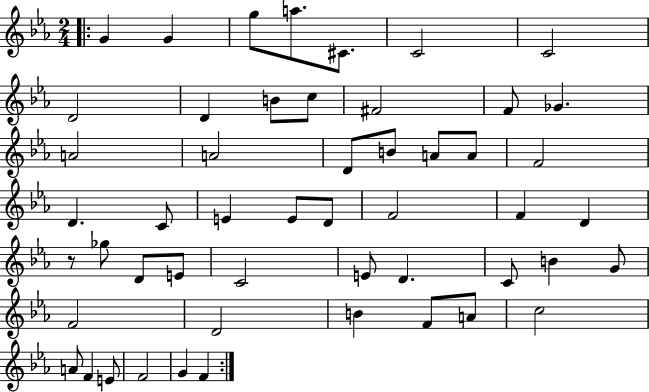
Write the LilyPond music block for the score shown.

{
  \clef treble
  \numericTimeSignature
  \time 2/4
  \key ees \major
  \repeat volta 2 { \bar ".|:" g'4 g'4 | g''8 a''8. cis'8. | c'2 | c'2 | \break d'2 | d'4 b'8 c''8 | fis'2 | f'8 ges'4. | \break a'2 | a'2 | d'8 b'8 a'8 a'8 | f'2 | \break d'4. c'8 | e'4 e'8 d'8 | f'2 | f'4 d'4 | \break r8 ges''8 d'8 e'8 | c'2 | e'8 d'4. | c'8 b'4 g'8 | \break f'2 | d'2 | b'4 f'8 a'8 | c''2 | \break a'8 f'4 e'8 | f'2 | g'4 f'4 | }
}